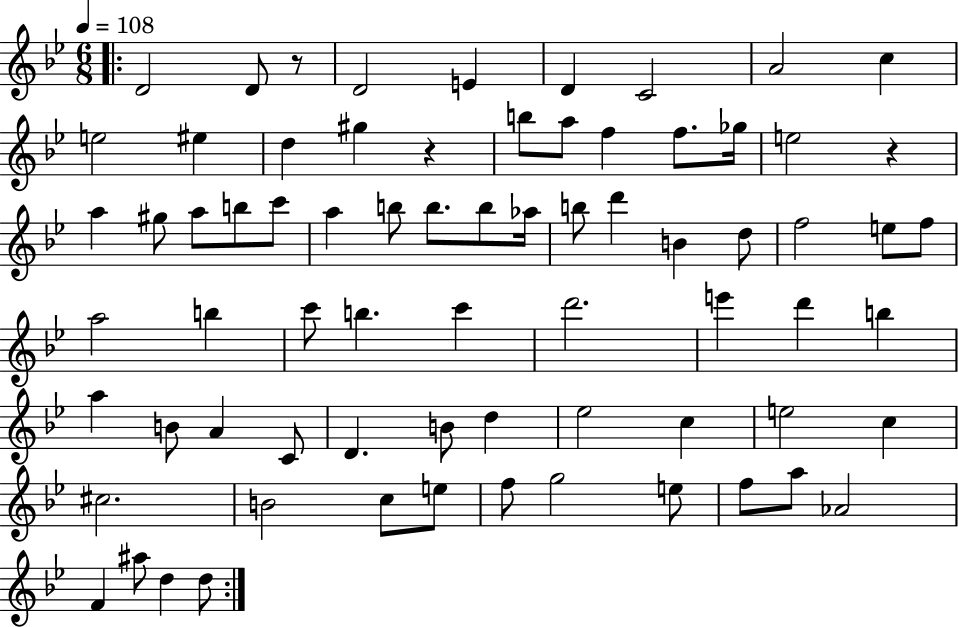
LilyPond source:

{
  \clef treble
  \numericTimeSignature
  \time 6/8
  \key bes \major
  \tempo 4 = 108
  \repeat volta 2 { \bar ".|:" d'2 d'8 r8 | d'2 e'4 | d'4 c'2 | a'2 c''4 | \break e''2 eis''4 | d''4 gis''4 r4 | b''8 a''8 f''4 f''8. ges''16 | e''2 r4 | \break a''4 gis''8 a''8 b''8 c'''8 | a''4 b''8 b''8. b''8 aes''16 | b''8 d'''4 b'4 d''8 | f''2 e''8 f''8 | \break a''2 b''4 | c'''8 b''4. c'''4 | d'''2. | e'''4 d'''4 b''4 | \break a''4 b'8 a'4 c'8 | d'4. b'8 d''4 | ees''2 c''4 | e''2 c''4 | \break cis''2. | b'2 c''8 e''8 | f''8 g''2 e''8 | f''8 a''8 aes'2 | \break f'4 ais''8 d''4 d''8 | }
}